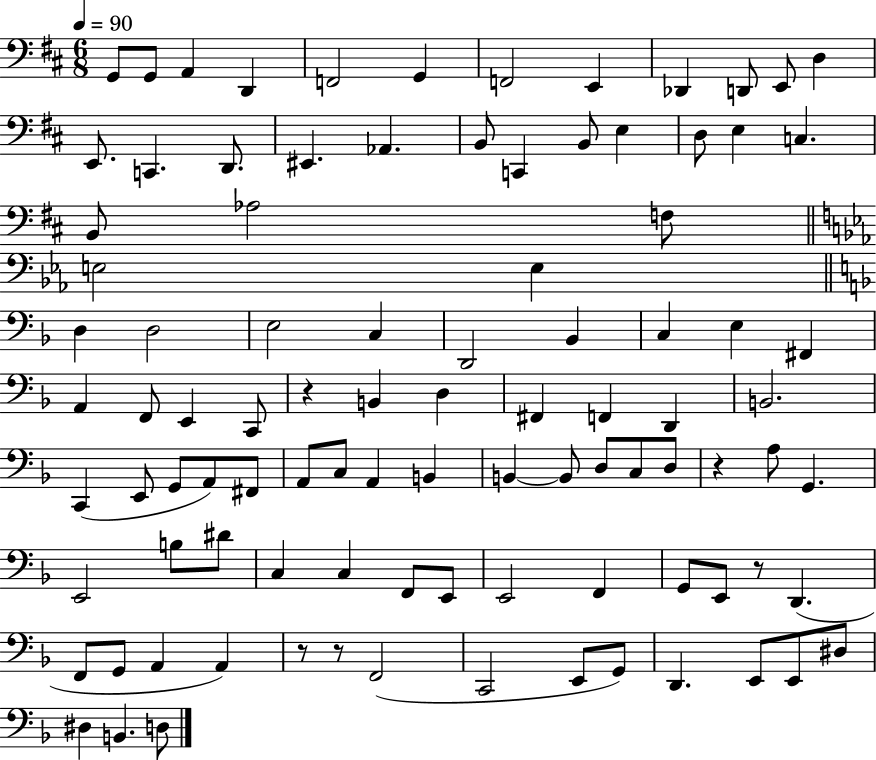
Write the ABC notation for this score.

X:1
T:
M:6/8
L:1/8
Q:1/4=90
K:D clef=bass
G,, G,, A,,2 D,,2 | =F,,4 G,,2 | =F,,4 E,,2 | _D,,2 =D,, E,, =D,2 |
E,,3/2 =C,,3 D,,3/2 | ^E,,3 _A,,3 | B,, =C,,2 B,, E,2 | D, E,2 =C,3 |
B,, _A,4 =F, ||
K:Eb clef=bass
=E,4 =E,2 ||
K:F clef=bass
D,2 D,4 | E,4 C,2 | D,,4 B,,2 | C,2 E,2 ^F,,2 |
A,,2 F,, E,,2 C,, | z2 =B,,2 D,2 | ^F,,2 =F,,2 D,,2 | =B,,6 |
(C,,2 E,, G,, A,,) ^F,, | A,, C, A,,2 =B,,2 | =B,,2- =B,, D, C, D, | z2 A, G,,3 |
E,,4 =B, ^D | C,2 C,2 F,, E,, | E,,4 F,,2 | G,, E,, z (D,,3 |
F,, G,, A,,2 A,,2) | z z (F,,4 | C,,4 E,, G,,) | D,,3 E,, E,, ^D, |
^D,2 =B,,3 =D, |]